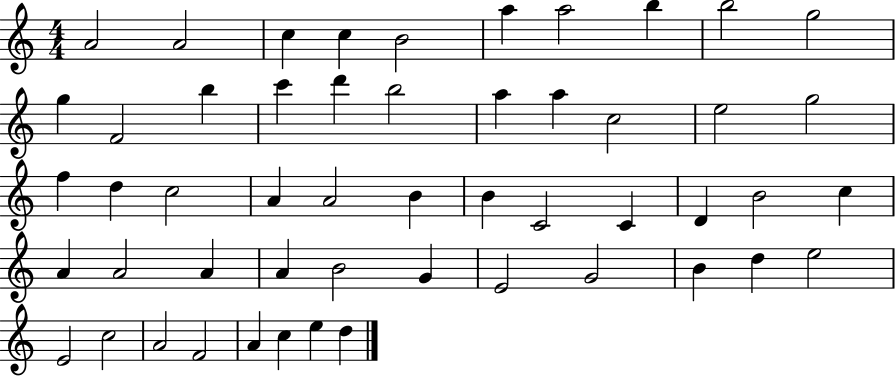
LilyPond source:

{
  \clef treble
  \numericTimeSignature
  \time 4/4
  \key c \major
  a'2 a'2 | c''4 c''4 b'2 | a''4 a''2 b''4 | b''2 g''2 | \break g''4 f'2 b''4 | c'''4 d'''4 b''2 | a''4 a''4 c''2 | e''2 g''2 | \break f''4 d''4 c''2 | a'4 a'2 b'4 | b'4 c'2 c'4 | d'4 b'2 c''4 | \break a'4 a'2 a'4 | a'4 b'2 g'4 | e'2 g'2 | b'4 d''4 e''2 | \break e'2 c''2 | a'2 f'2 | a'4 c''4 e''4 d''4 | \bar "|."
}